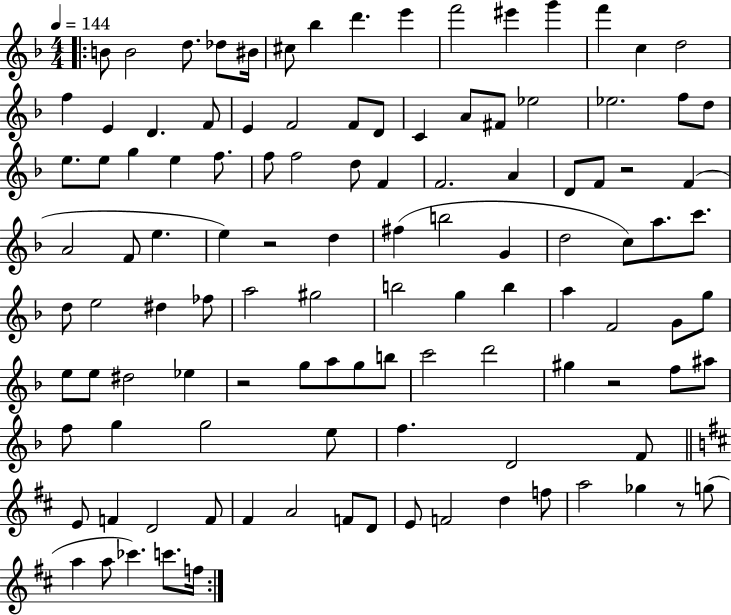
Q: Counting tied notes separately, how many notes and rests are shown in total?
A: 114